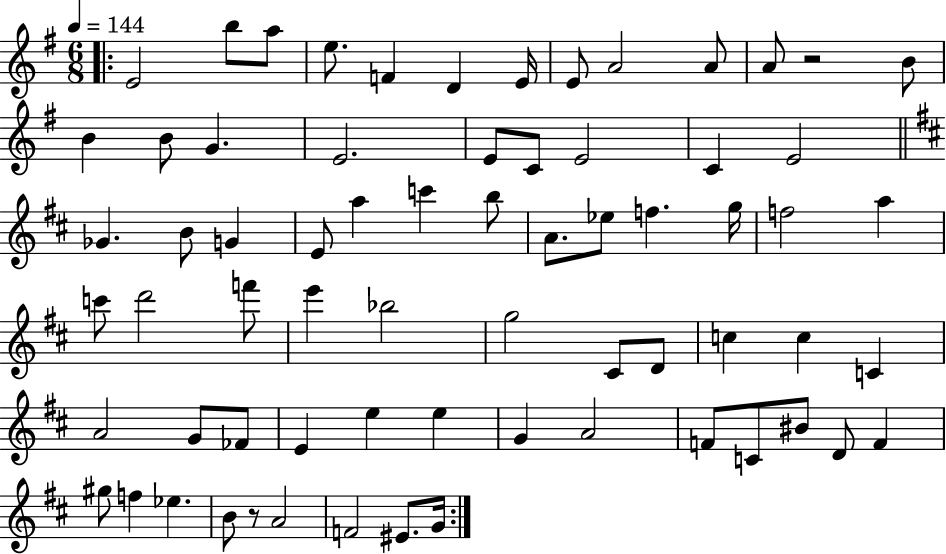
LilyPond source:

{
  \clef treble
  \numericTimeSignature
  \time 6/8
  \key g \major
  \tempo 4 = 144
  \repeat volta 2 { \bar ".|:" e'2 b''8 a''8 | e''8. f'4 d'4 e'16 | e'8 a'2 a'8 | a'8 r2 b'8 | \break b'4 b'8 g'4. | e'2. | e'8 c'8 e'2 | c'4 e'2 | \break \bar "||" \break \key d \major ges'4. b'8 g'4 | e'8 a''4 c'''4 b''8 | a'8. ees''8 f''4. g''16 | f''2 a''4 | \break c'''8 d'''2 f'''8 | e'''4 bes''2 | g''2 cis'8 d'8 | c''4 c''4 c'4 | \break a'2 g'8 fes'8 | e'4 e''4 e''4 | g'4 a'2 | f'8 c'8 bis'8 d'8 f'4 | \break gis''8 f''4 ees''4. | b'8 r8 a'2 | f'2 eis'8. g'16 | }
}